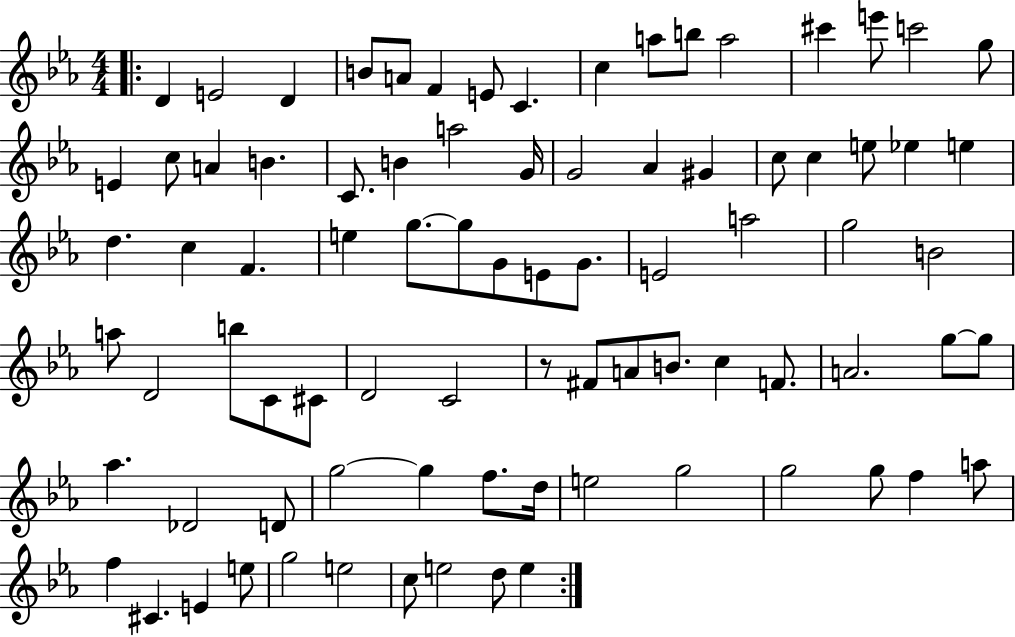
{
  \clef treble
  \numericTimeSignature
  \time 4/4
  \key ees \major
  \repeat volta 2 { \bar ".|:" d'4 e'2 d'4 | b'8 a'8 f'4 e'8 c'4. | c''4 a''8 b''8 a''2 | cis'''4 e'''8 c'''2 g''8 | \break e'4 c''8 a'4 b'4. | c'8. b'4 a''2 g'16 | g'2 aes'4 gis'4 | c''8 c''4 e''8 ees''4 e''4 | \break d''4. c''4 f'4. | e''4 g''8.~ g''8 g'8 e'8 g'8. | e'2 a''2 | g''2 b'2 | \break a''8 d'2 b''8 c'8 cis'8 | d'2 c'2 | r8 fis'8 a'8 b'8. c''4 f'8. | a'2. g''8~ g''8 | \break aes''4. des'2 d'8 | g''2~ g''4 f''8. d''16 | e''2 g''2 | g''2 g''8 f''4 a''8 | \break f''4 cis'4. e'4 e''8 | g''2 e''2 | c''8 e''2 d''8 e''4 | }
}